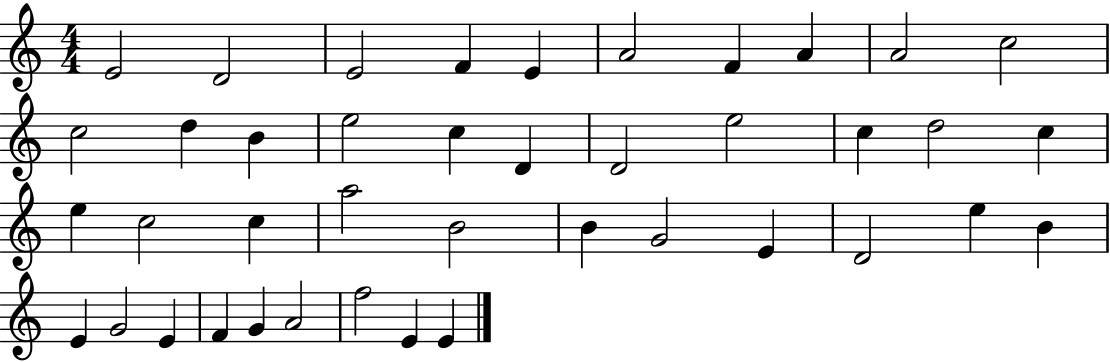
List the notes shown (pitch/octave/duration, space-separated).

E4/h D4/h E4/h F4/q E4/q A4/h F4/q A4/q A4/h C5/h C5/h D5/q B4/q E5/h C5/q D4/q D4/h E5/h C5/q D5/h C5/q E5/q C5/h C5/q A5/h B4/h B4/q G4/h E4/q D4/h E5/q B4/q E4/q G4/h E4/q F4/q G4/q A4/h F5/h E4/q E4/q